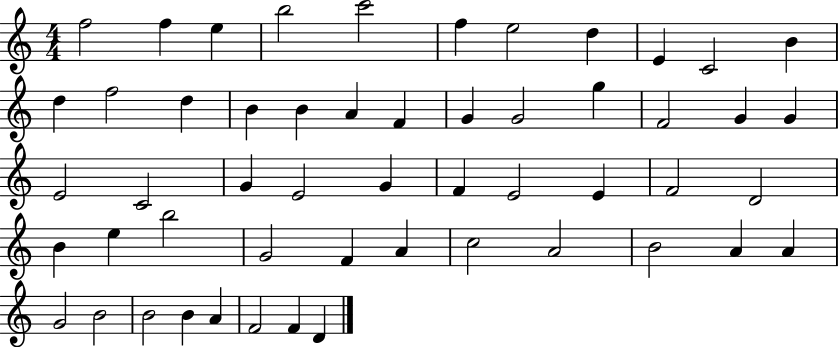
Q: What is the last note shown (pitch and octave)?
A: D4